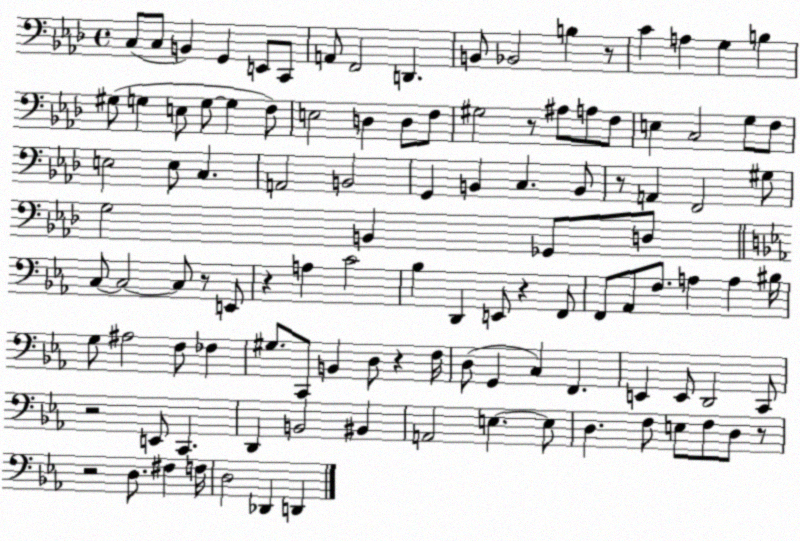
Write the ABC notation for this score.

X:1
T:
M:C
L:1/8
K:Ab clef=bass
(C, C, =B,,2) G,,2 =E,, C,, | =A,, F,,4 =D,,3 | =B,, _B,,4 =B,2 z | C2 =A,2 G,2 =B,2 |
(^G, =G,2 =E, =G,- =G,2 F,) | =E,4 =D,2 =D, F, | ^G,4 z ^A, =A, F, | =E,2 C,4 G, F, |
=E,4 =E, C,3 | =A,,4 =B,,4 | G,,2 =B,,2 C,3 =B,, | z =A,,2 F,,4 ^G, |
G,4 =B,,2 _G,, =D, ||
K:Eb clef=bass
C,- C,4- C, z =E,, | z2 =A,2 C4 | B,2 D,,2 =E,, z2 F,, | F,, A,, F,3/2 =A,2 =A,2 ^B,/2 |
G, ^A,4 F, _F,2 | ^G,3/2 C,, =B,,2 D, z2 F,/2 | (D, G,,2 C,2) F,,3 | =E,,2 =E,, D,,4 C,, |
z4 =E,, C,,3 | D,,2 =B,,4 ^B,,2 | =A,,4 =E,3- =E, | D,3 F, =E, F, D, z |
z4 D,3/2 ^F,2 =F,/2 | D,4 _D,,2 =D,,2 |]